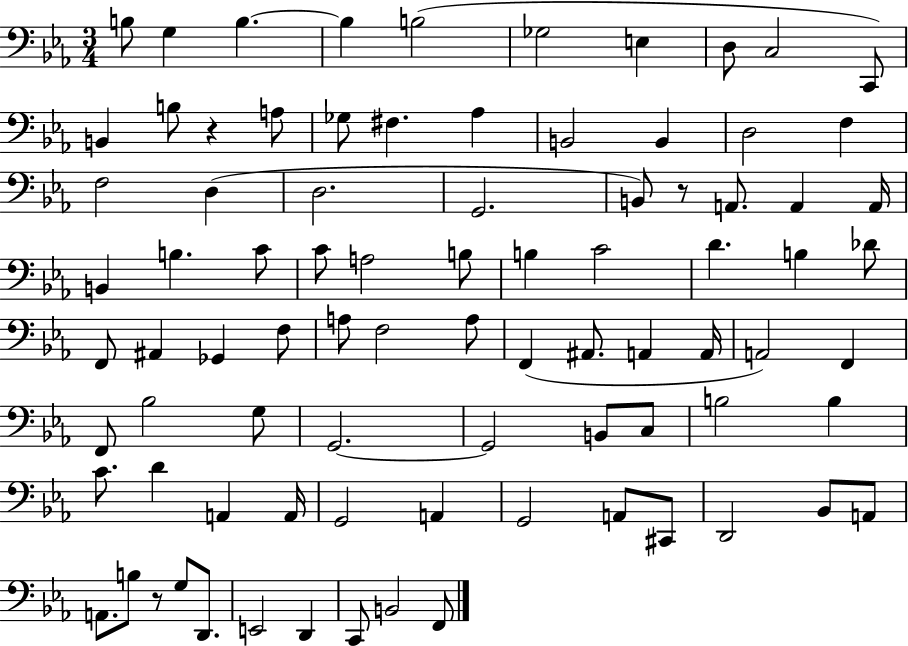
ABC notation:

X:1
T:
M:3/4
L:1/8
K:Eb clef=bass
=B, G,2 =B,3- | =B,2 (=B,4 | _G,4 =E,2 | D, C,4 C,,) |
=B,,2 =B, z2 =A, | _G, ^F,3 A,2 | =B,,4 =B,,2 | D,4 F,2 |
F,4 (D,2 | D,6 | G,,6 | =B,,) z =A,,3/2 =A,,2 =A,,/2 |
=B,,2 =B,3 C | C =A,4 =B, | =B,2 C4 | D3 =B,2 _D |
F,, ^A,,2 _G,,2 F, | =A, F,4 =A, | (F,,2 ^A,,3/2 =A,,2 =A,,/2 | =A,,4) F,,2 |
F,, B,4 G, | G,,6- | G,,4 =B,, C, | =B,4 =B,2 |
C3/2 D2 =A,,2 =A,,/2 | G,,4 =A,,2 | G,,4 =A,, ^C,, | D,,4 B,, =A,, |
=A,,3/2 =B, z G, D,,3/2 | =E,,4 D,,2 | C,, =B,,4 F,, |]